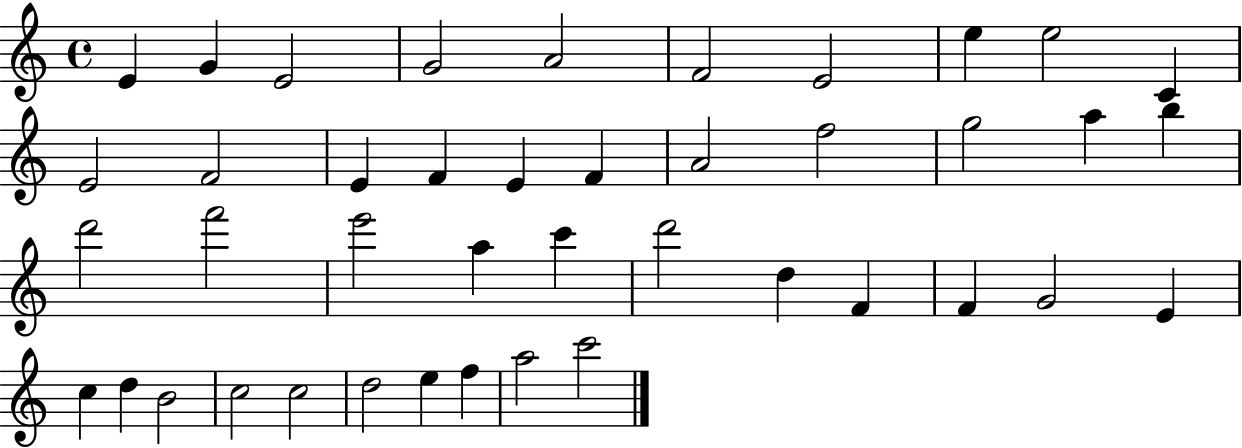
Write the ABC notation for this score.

X:1
T:
M:C
L:1/8
K:C
E2 G2 E4 | G4 A4 | F4 E4 | e2 e4 C2 |
E4 F4 | E2 F2 E2 F2 | A4 f4 | g4 a2 b2 |
d'4 f'4 | e'4 a2 c'2 | d'4 d2 F2 | F2 G4 E2 |
c2 d2 B4 | c4 c4 | d4 e2 f2 | a4 c'4 |]